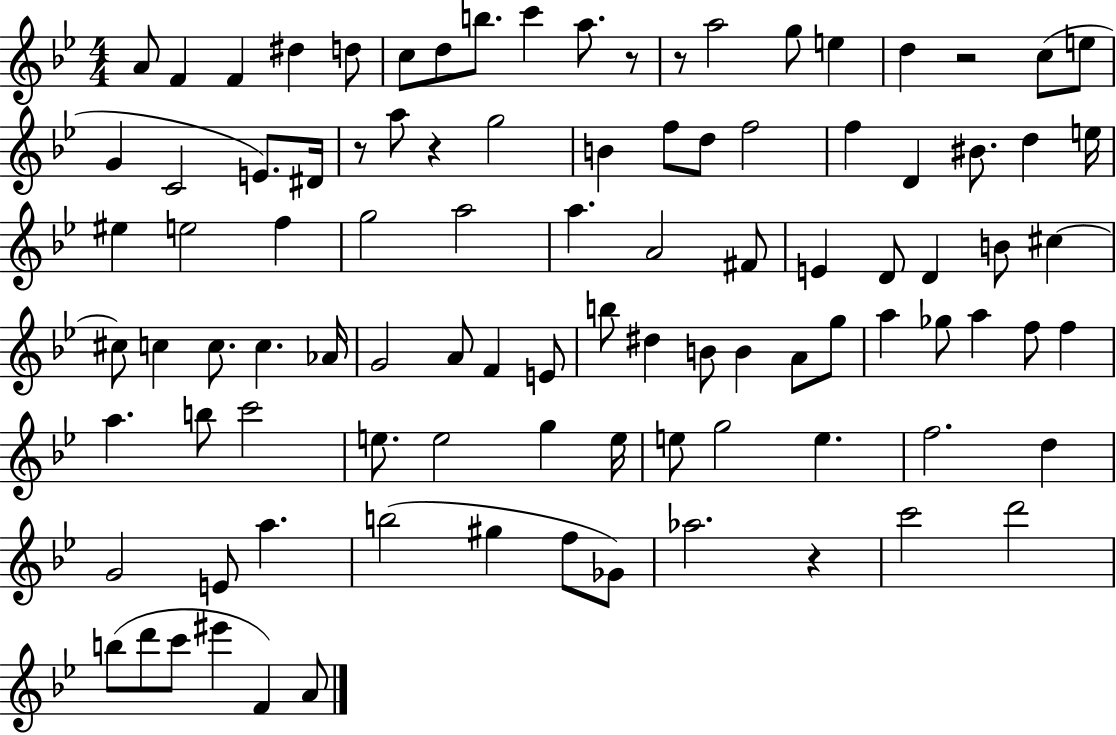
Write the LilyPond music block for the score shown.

{
  \clef treble
  \numericTimeSignature
  \time 4/4
  \key bes \major
  a'8 f'4 f'4 dis''4 d''8 | c''8 d''8 b''8. c'''4 a''8. r8 | r8 a''2 g''8 e''4 | d''4 r2 c''8( e''8 | \break g'4 c'2 e'8.) dis'16 | r8 a''8 r4 g''2 | b'4 f''8 d''8 f''2 | f''4 d'4 bis'8. d''4 e''16 | \break eis''4 e''2 f''4 | g''2 a''2 | a''4. a'2 fis'8 | e'4 d'8 d'4 b'8 cis''4~ | \break cis''8 c''4 c''8. c''4. aes'16 | g'2 a'8 f'4 e'8 | b''8 dis''4 b'8 b'4 a'8 g''8 | a''4 ges''8 a''4 f''8 f''4 | \break a''4. b''8 c'''2 | e''8. e''2 g''4 e''16 | e''8 g''2 e''4. | f''2. d''4 | \break g'2 e'8 a''4. | b''2( gis''4 f''8 ges'8) | aes''2. r4 | c'''2 d'''2 | \break b''8( d'''8 c'''8 eis'''4 f'4) a'8 | \bar "|."
}